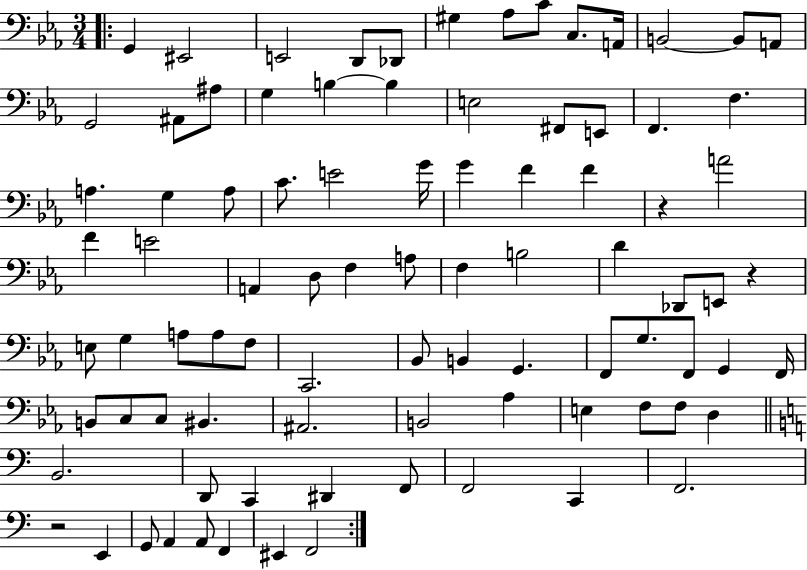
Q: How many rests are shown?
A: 3